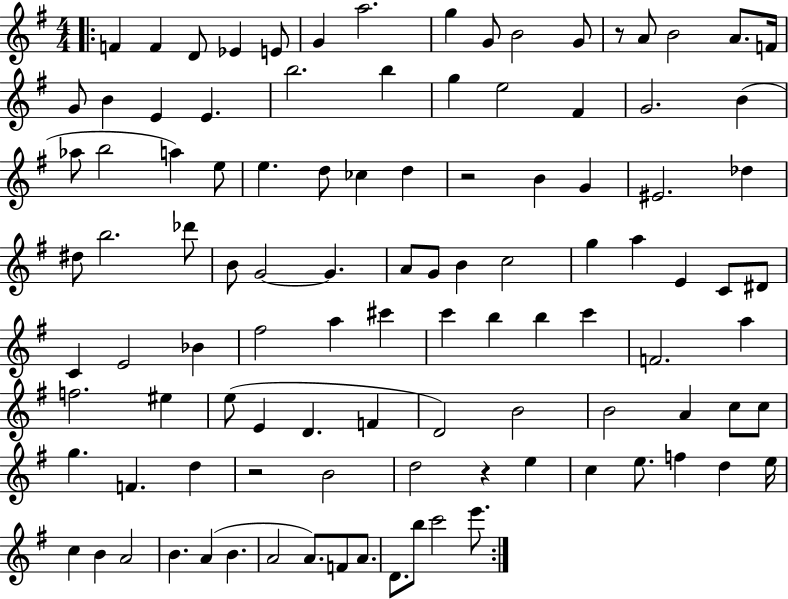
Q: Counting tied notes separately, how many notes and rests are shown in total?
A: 106